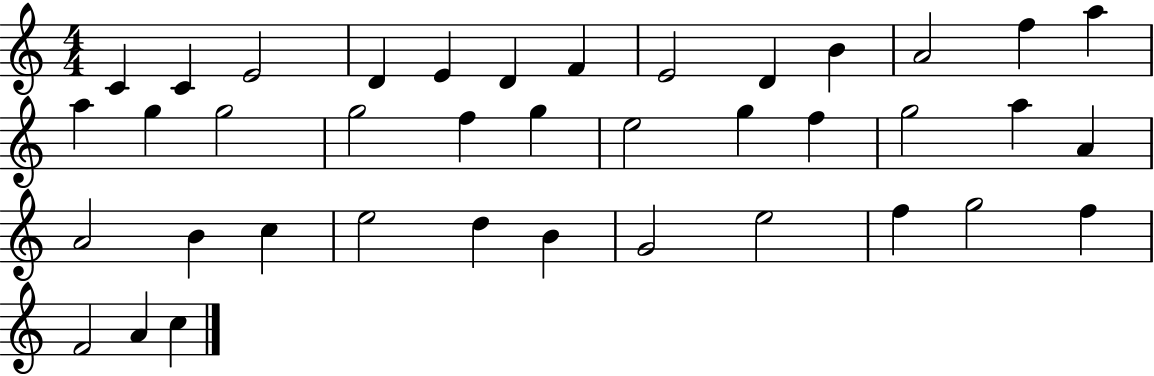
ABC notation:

X:1
T:
M:4/4
L:1/8
K:C
C2 C2 E4 | D2 E2 D2 F2 | E4 D2 B2 | A4 f2 a2 |
a2 g2 g4 | g4 f2 g2 | e4 g2 f2 | g4 a2 A2 |
A4 B2 c2 | e4 d2 B2 | G4 e4 | f2 g4 f2 |
F4 A2 c2 |]